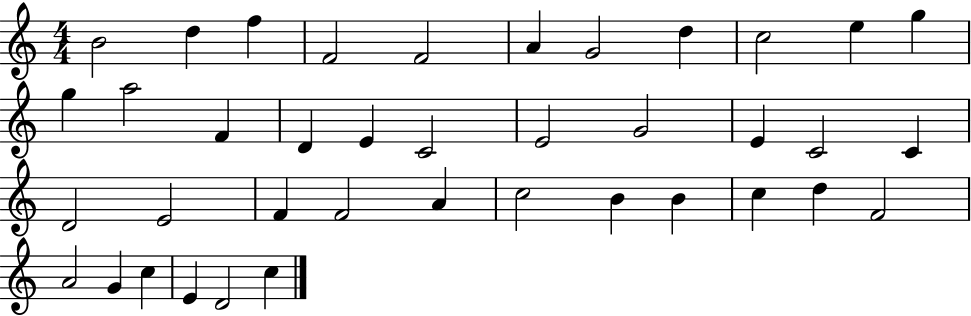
X:1
T:
M:4/4
L:1/8
K:C
B4 d2 f2 | F4 F4 | A2 G4 d2 | c4 e2 g2 |
g2 a4 F2 | D2 E2 C4 | E4 G4 | E2 C4 C2 |
D4 E4 | F2 F4 A2 | c4 B2 B2 | c2 d2 F4 |
A4 G2 c2 | E2 D4 c2 |]